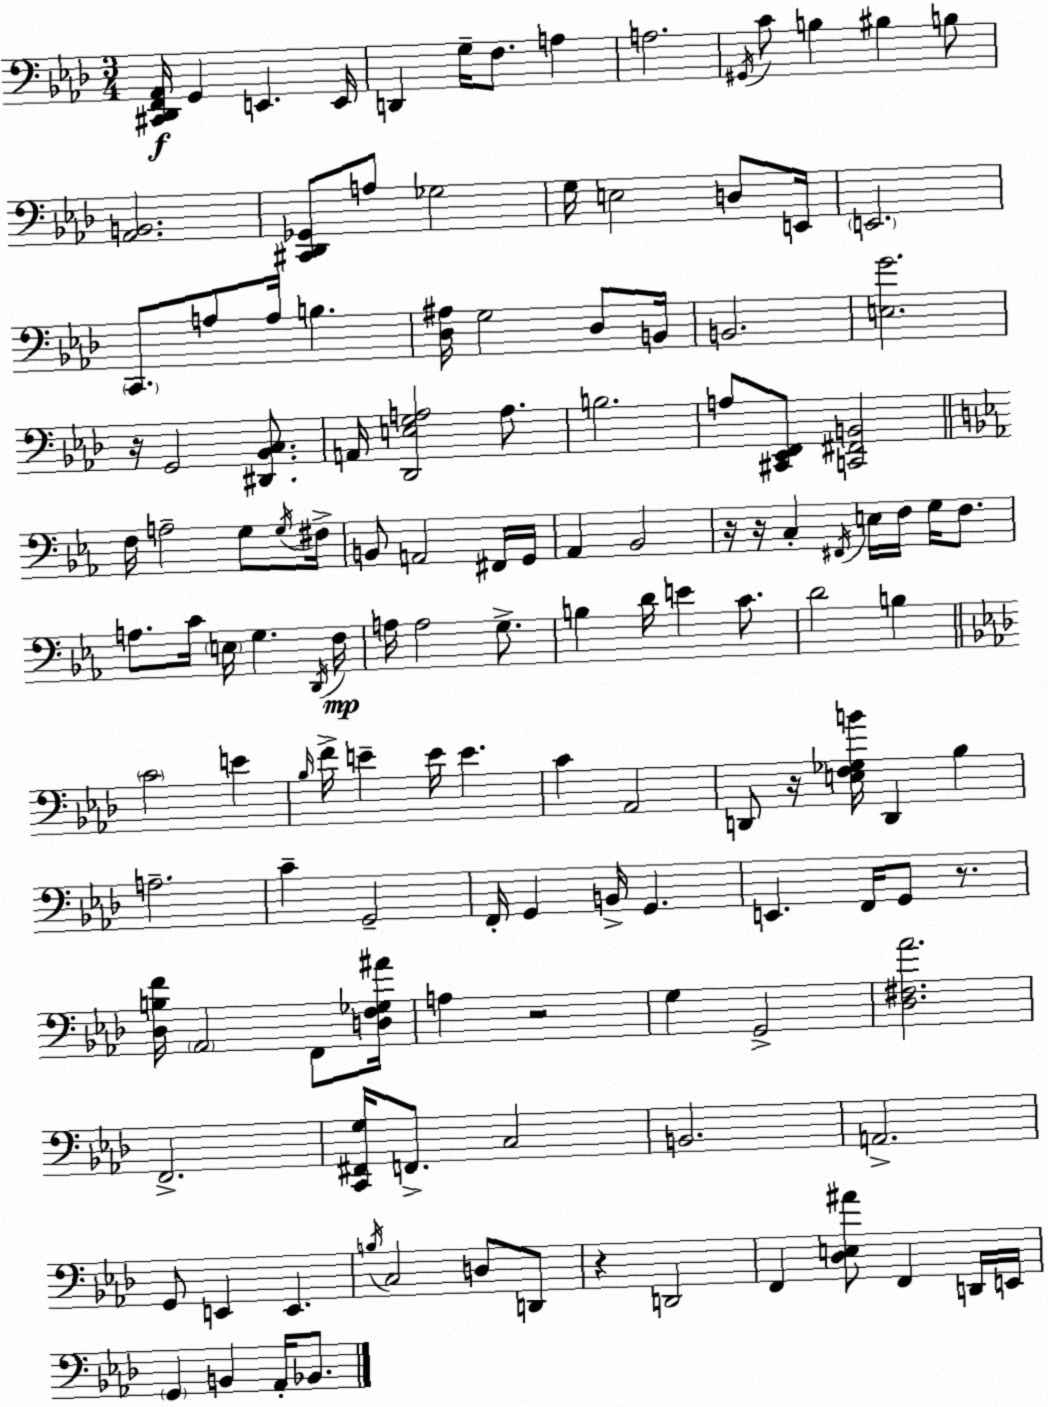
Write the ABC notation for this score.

X:1
T:
M:3/4
L:1/8
K:Fm clef=bass
!f![^C,,D,,F,,A,,]/2 G,,2 =E,,3 =E,,/2 | =D,,2 !tenuto!G,/2 F,3/2 =A,2 | =A,6 | {/^G,,/2} C =B,2 ^B,2 =B, |
[A,,=B,,]6 | [^C,,D,,_G,,] =A, _G,4 | G,/2 =E,4 =D, =E,,/2 | =E,,6 |
C,,3/2 =A, =A,/2 =B,3 | [D,^A,]/2 G,4 D, =B,,/2 | =B,,6 | [=E,G]6 |
z/2 G,,4 [^D,,B,,C,]3/2 | =A,,/2 [D,,=E,G,=A,]4 =A,3/2 | =B,6 | =A, [^C,,E,,F,,] [=C,,^F,,=B,,]4 ||
K:Cm clef=bass
F,/2 !tenuto!=A,4 G, {/G,/2} !accent!^F,/2 | =B,, =A,,4 ^F,,/2 G,,/2 | A,,2 B,,4 | z/2 z/2 .C,2 {/^F,,/2} =E,/2 =F,/2 G,/2 =F,3/2 |
=A,3/2 C/2 =E,/2 G,3 {/D,,/2} !mp!F,/2 | =A,/2 =A,4 !accent!G,3/2 | =B,2 D/2 =E2 C3/2 | D4 =B,2 ||
K:Fm clef=bass
C4 =E2 | {B,/2} !accent!F/2 !tenuto!=E2 =E/2 =E3 | C2 A,,4 | =D,, z/2 [=E,F,_G,=B]/2 =D,,2 _B,2 |
!tenuto!=A,6 | !tenuto!C2 !tenuto!G,,4 | .F,,/2 G,,2 !accent!=B,,/2 G,,3 | =E,,3 F,,/2 G,, z3/2 |
[D,=B,F]/2 A,,4 F,, [=D,F,_G,^A]/2 | =A,2 z4 | G,2 !accent!G,,4 | [D,^F,A]6 |
!accent!F,,6 | [C,,^F,,G,]/2 !accent!=F,,3/2 C,4 | =B,,6 | !accent!=A,,6 |
G,, =E,,2 =E,,3 | {/=B,/2} C,4 =D, =D,, | z2 =D,,4 | F,,2 [D,=E,^A] F,,2 =D,,/2 =E,,/2 |
G,,2 =B,,2 .A,,/2 _B,,3/2 |]